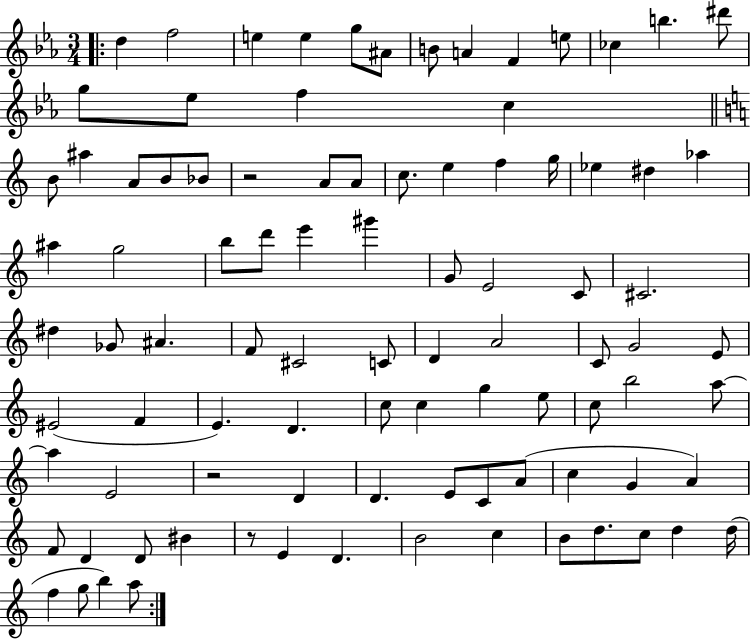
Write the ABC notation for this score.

X:1
T:
M:3/4
L:1/8
K:Eb
|: d2 f4 | =e2 =e2 g ^A | =B =A2 F2 =e | _c2 =b3 ^d' |
g e f2 c2 ||
K:C
B ^a2 =A B _B | z4 A A | c3/2 e2 f2 g/2 | _e2 ^d2 _a2 |
^a2 g4 | b d' e'2 ^g'2 | G E4 C | ^C6 |
^d2 _G ^A3 | F ^C4 =C | D2 A4 | C G4 E |
(^E4 F2 | E3) D3 | c c2 g2 e | c b4 a- |
a2 E4 | z4 D2 | D3 E C (A | c2 G2 A2) |
F D2 D ^B2 | z E2 D3 | B4 c2 | B d3/2 c d2 (d/2 |
f2 g b2) a :|